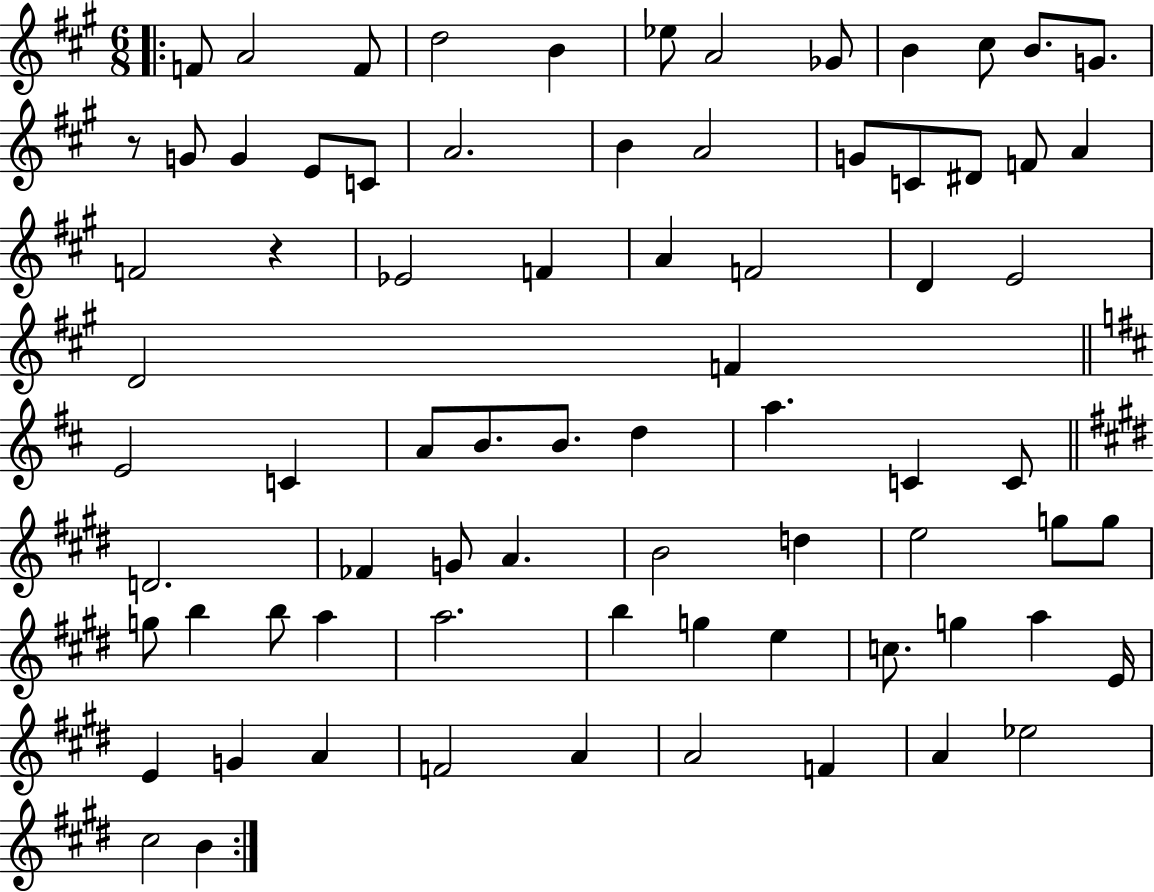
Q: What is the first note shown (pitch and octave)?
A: F4